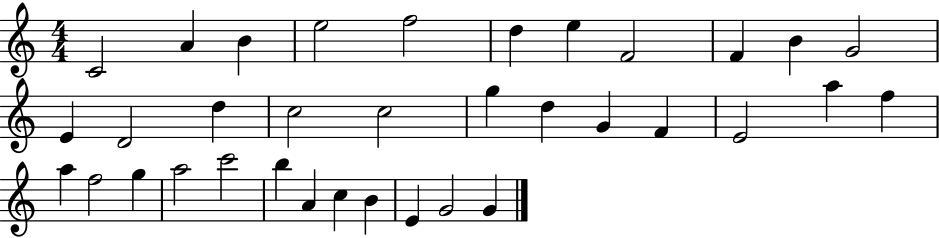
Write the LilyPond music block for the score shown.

{
  \clef treble
  \numericTimeSignature
  \time 4/4
  \key c \major
  c'2 a'4 b'4 | e''2 f''2 | d''4 e''4 f'2 | f'4 b'4 g'2 | \break e'4 d'2 d''4 | c''2 c''2 | g''4 d''4 g'4 f'4 | e'2 a''4 f''4 | \break a''4 f''2 g''4 | a''2 c'''2 | b''4 a'4 c''4 b'4 | e'4 g'2 g'4 | \break \bar "|."
}